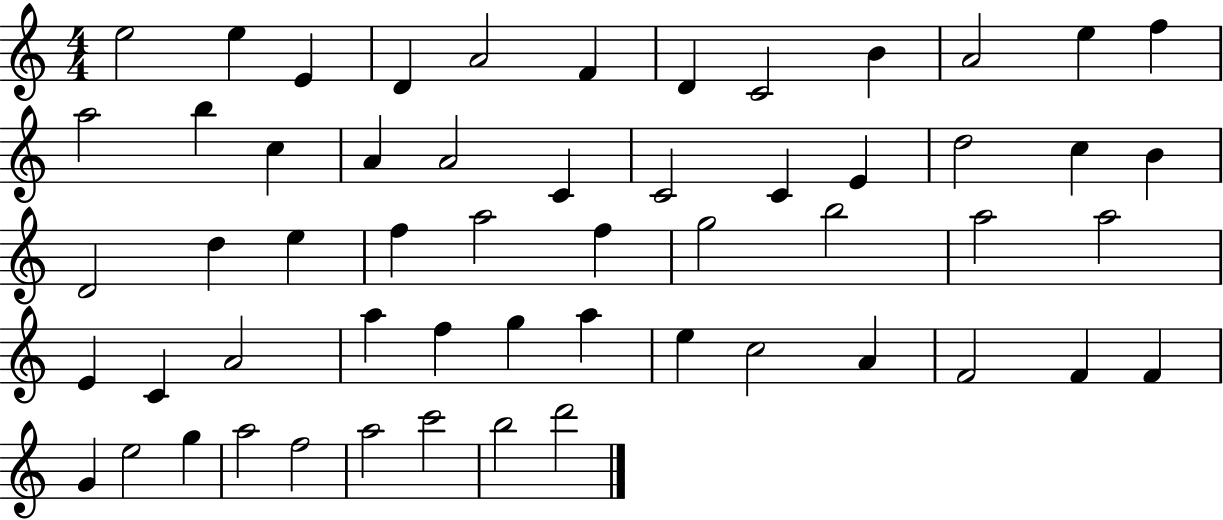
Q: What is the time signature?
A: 4/4